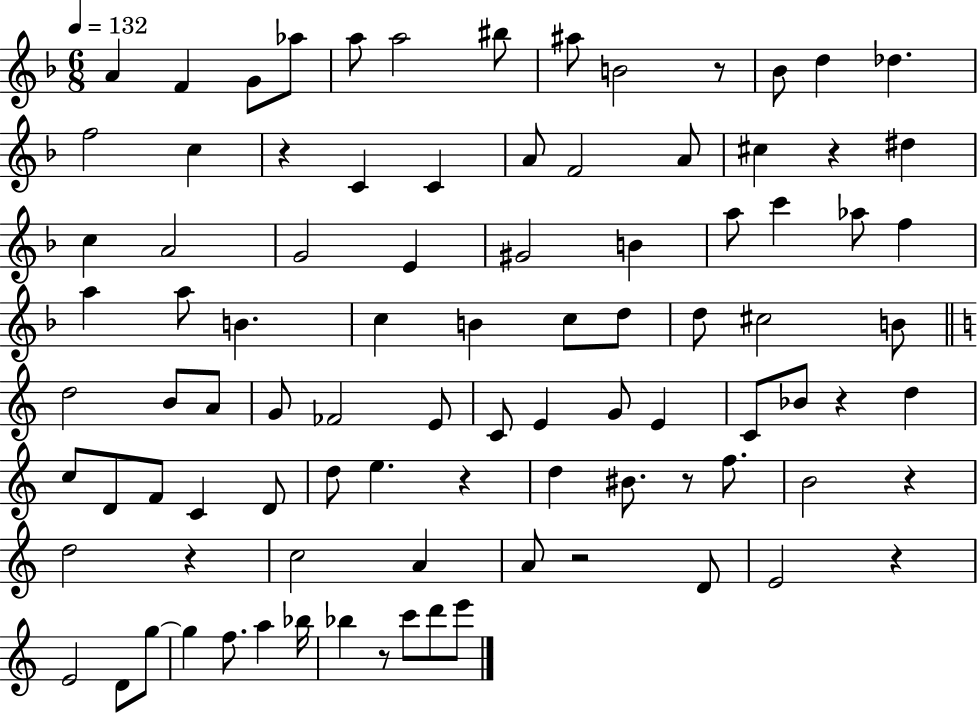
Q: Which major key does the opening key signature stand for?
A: F major